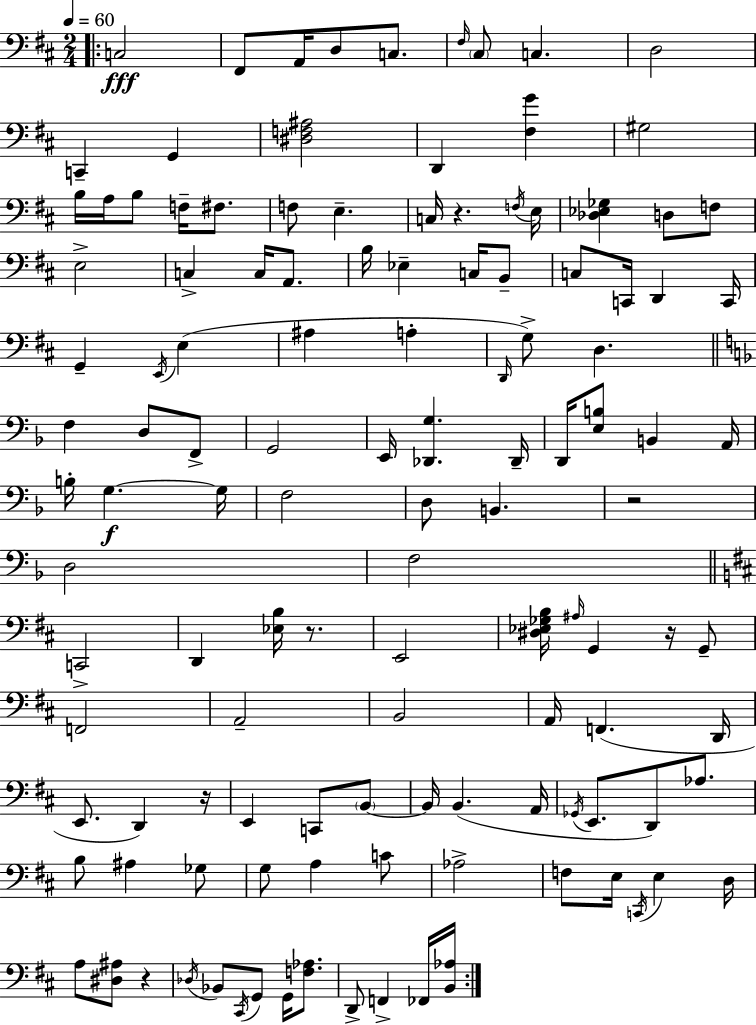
{
  \clef bass
  \numericTimeSignature
  \time 2/4
  \key d \major
  \tempo 4 = 60
  \repeat volta 2 { \bar ".|:" c2\fff | fis,8 a,16 d8 c8. | \grace { fis16 } \parenthesize cis8 c4. | d2 | \break c,4-- g,4 | <dis f ais>2 | d,4 <fis g'>4 | gis2 | \break b16 a16 b8 f16-- fis8. | f8 e4.-- | c16 r4. \acciaccatura { f16 } e16 | <des ees ges>4 d8 f8 | \break e2-> | c4-> c16 a,8. | b16 ees4-- c16 b,8-- | c8 c,16 d,4 c,16 | \break g,4-- \acciaccatura { e,16 } e4( | ais4 a4-. | \grace { d,16 }) g8-> d4. | \bar "||" \break \key d \minor f4 d8 f,8-> | g,2 | e,16 <des, g>4. des,16-- | d,16 <e b>8 b,4 a,16 | \break b16-. g4.~\f g16 | f2 | d8 b,4. | r2 | \break d2 | f2 | \bar "||" \break \key d \major c,2-> | d,4 <ees b>16 r8. | e,2 | <dis ees ges b>16 \grace { ais16 } g,4 r16 g,8-- | \break f,2 | a,2-- | b,2 | a,16 f,4.( d,16 | \break e,8. d,4) r16 | e,4 c,8 \parenthesize b,8~ | b,16 b,4.( a,16 | \acciaccatura { ges,16 } e,8. d,8) aes8. | \break b8 ais4 ges8 | g8 a4 c'8 | aes2-> | f8 e16 \acciaccatura { c,16 } e4 d16 | \break a8 <dis ais>8 r4 | \acciaccatura { des16 } bes,8 \acciaccatura { cis,16 } g,8 g,16 <f aes>8. | d,8-> f,4-> fes,16 <b, aes>16 | }
}